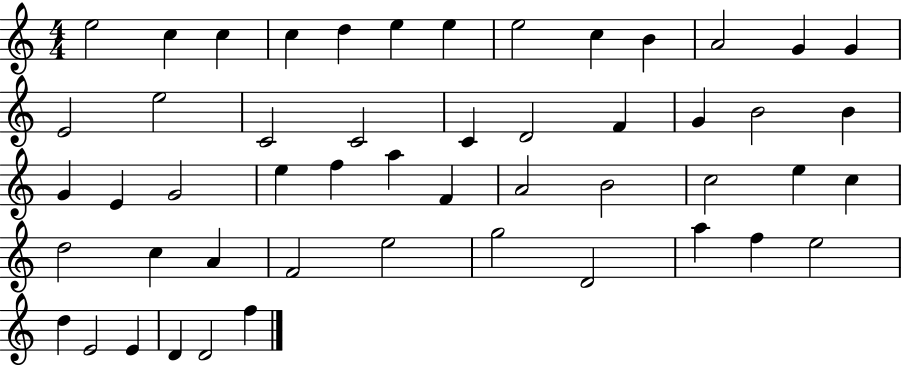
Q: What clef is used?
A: treble